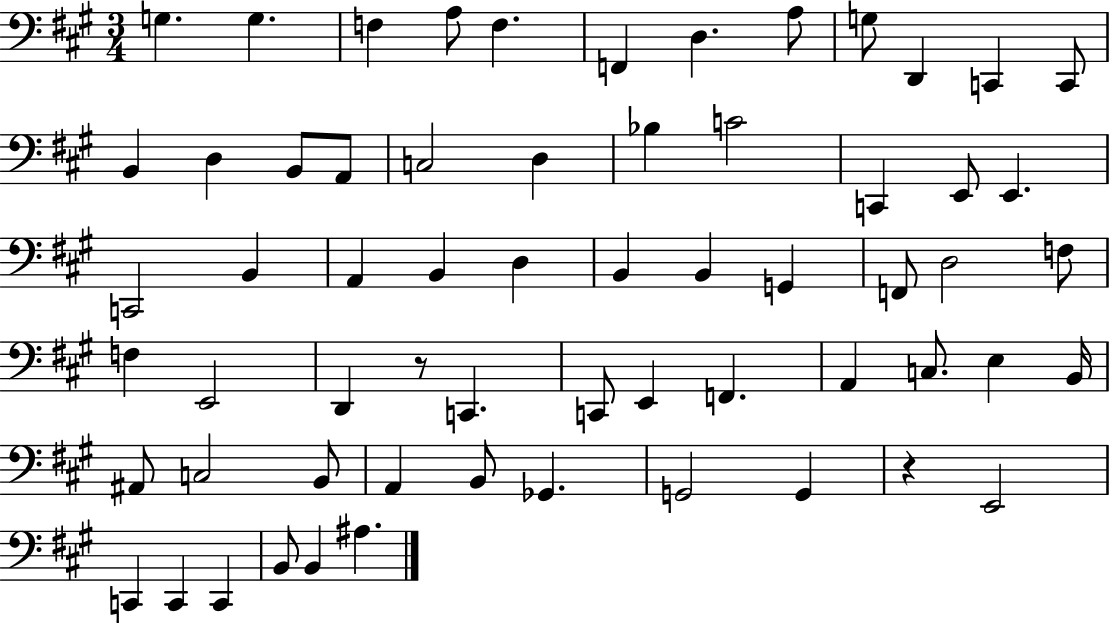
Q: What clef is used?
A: bass